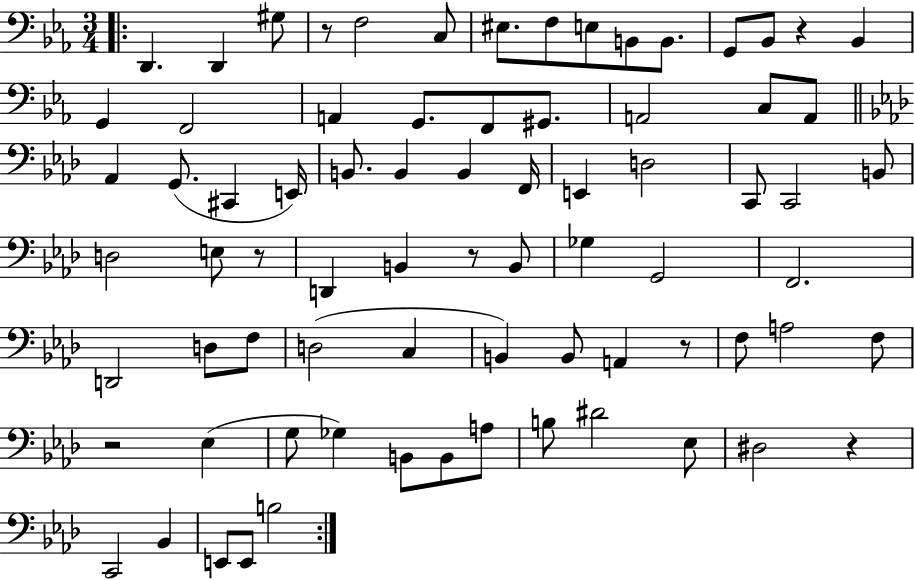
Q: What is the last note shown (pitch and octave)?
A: B3